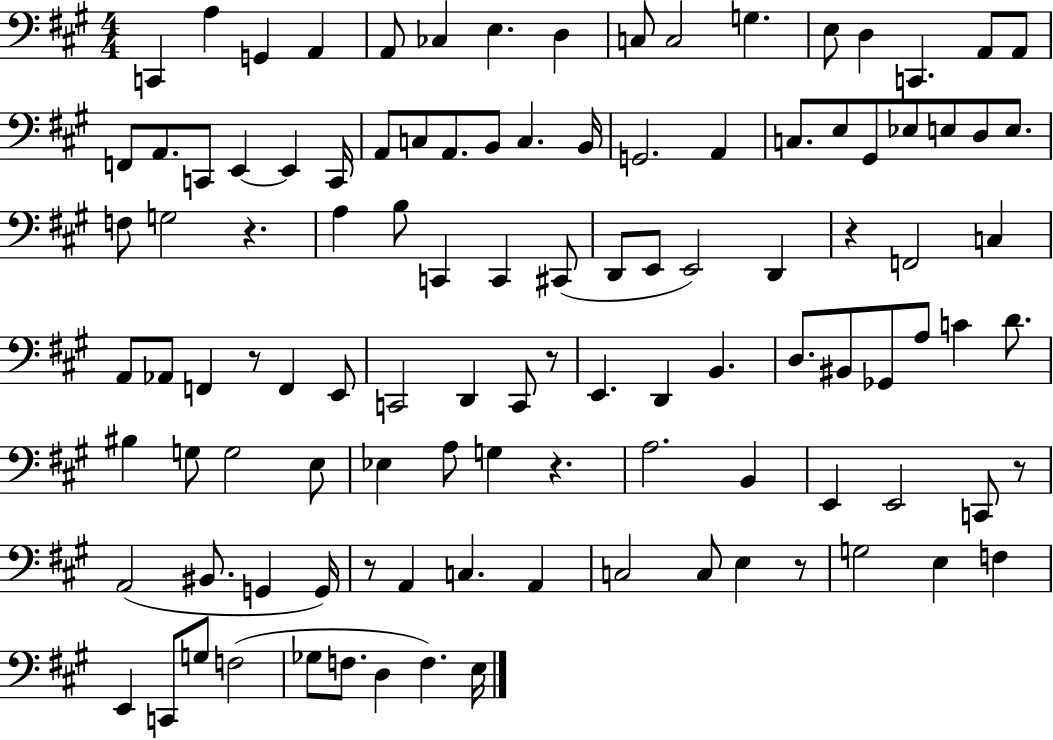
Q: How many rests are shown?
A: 8